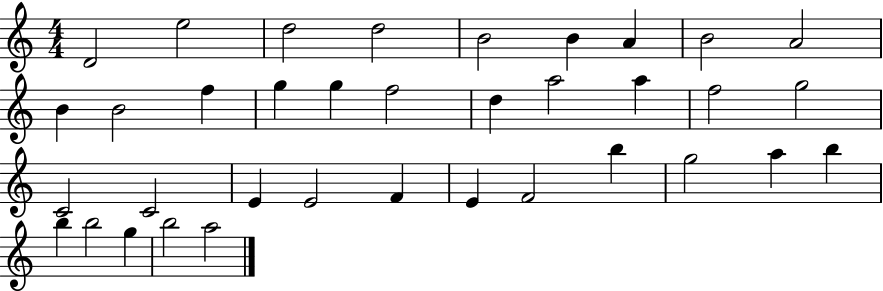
D4/h E5/h D5/h D5/h B4/h B4/q A4/q B4/h A4/h B4/q B4/h F5/q G5/q G5/q F5/h D5/q A5/h A5/q F5/h G5/h C4/h C4/h E4/q E4/h F4/q E4/q F4/h B5/q G5/h A5/q B5/q B5/q B5/h G5/q B5/h A5/h